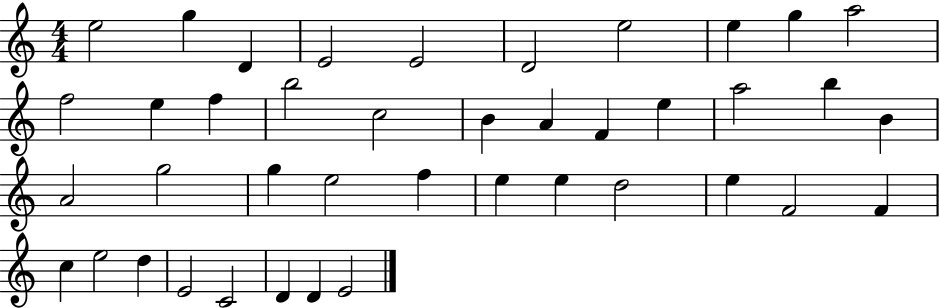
{
  \clef treble
  \numericTimeSignature
  \time 4/4
  \key c \major
  e''2 g''4 d'4 | e'2 e'2 | d'2 e''2 | e''4 g''4 a''2 | \break f''2 e''4 f''4 | b''2 c''2 | b'4 a'4 f'4 e''4 | a''2 b''4 b'4 | \break a'2 g''2 | g''4 e''2 f''4 | e''4 e''4 d''2 | e''4 f'2 f'4 | \break c''4 e''2 d''4 | e'2 c'2 | d'4 d'4 e'2 | \bar "|."
}